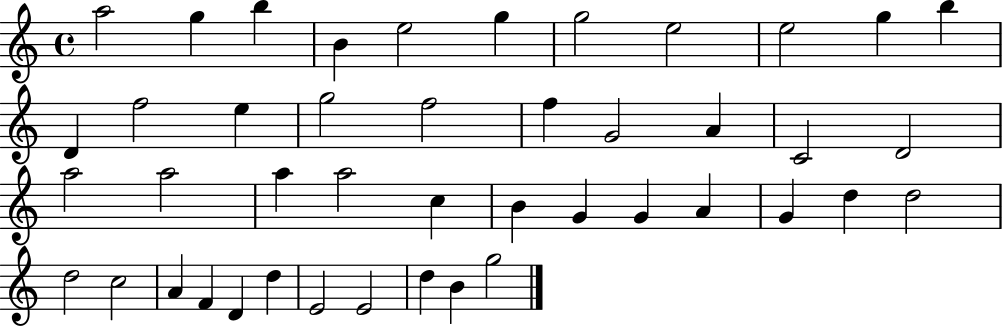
{
  \clef treble
  \time 4/4
  \defaultTimeSignature
  \key c \major
  a''2 g''4 b''4 | b'4 e''2 g''4 | g''2 e''2 | e''2 g''4 b''4 | \break d'4 f''2 e''4 | g''2 f''2 | f''4 g'2 a'4 | c'2 d'2 | \break a''2 a''2 | a''4 a''2 c''4 | b'4 g'4 g'4 a'4 | g'4 d''4 d''2 | \break d''2 c''2 | a'4 f'4 d'4 d''4 | e'2 e'2 | d''4 b'4 g''2 | \break \bar "|."
}